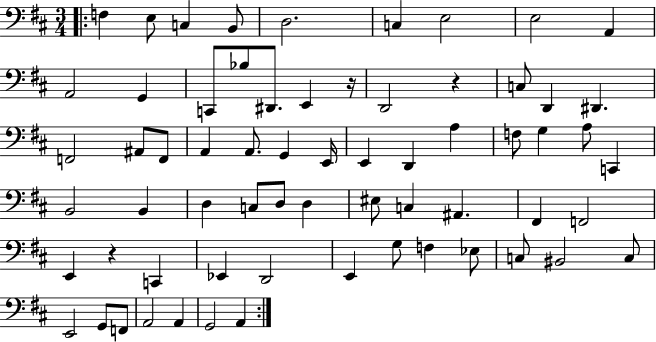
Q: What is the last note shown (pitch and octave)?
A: A2